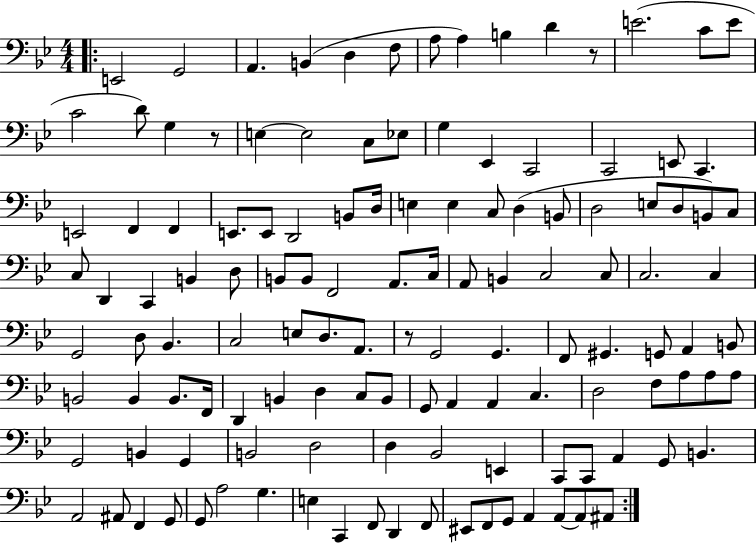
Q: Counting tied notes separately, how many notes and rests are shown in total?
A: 127